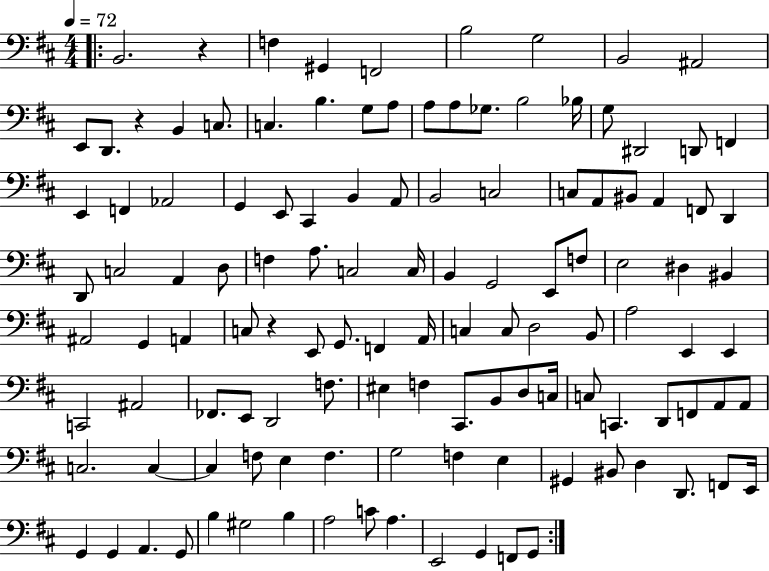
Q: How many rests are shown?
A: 3